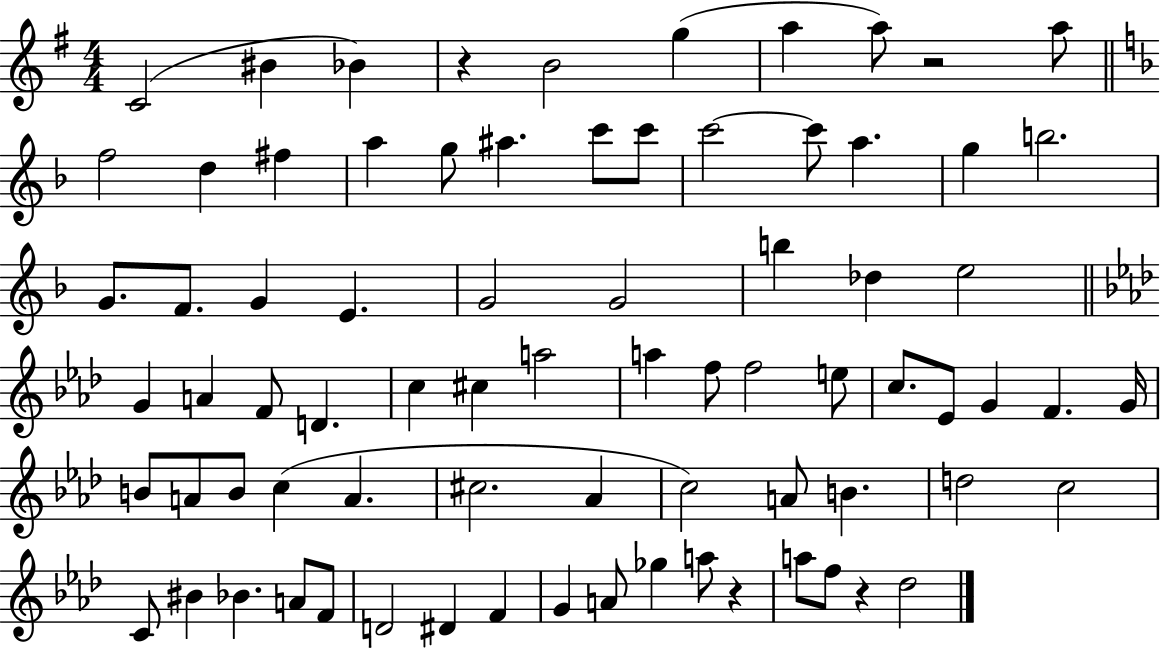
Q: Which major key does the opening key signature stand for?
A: G major